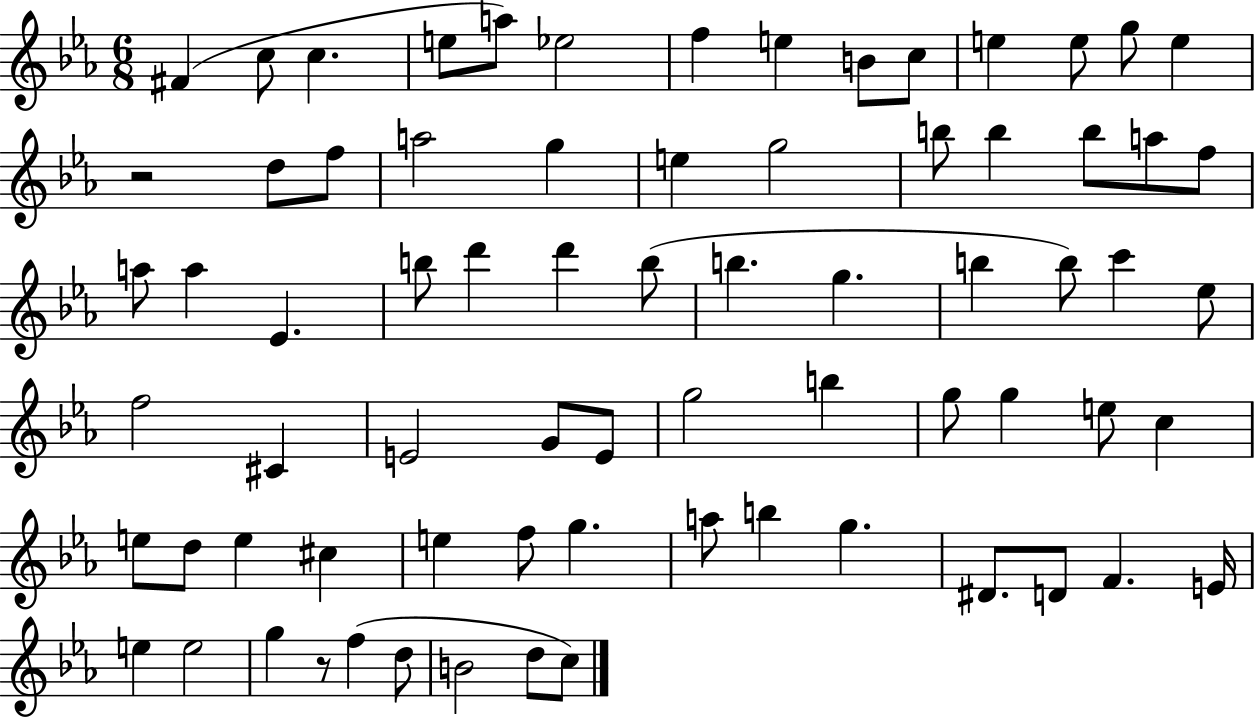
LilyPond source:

{
  \clef treble
  \numericTimeSignature
  \time 6/8
  \key ees \major
  fis'4( c''8 c''4. | e''8 a''8) ees''2 | f''4 e''4 b'8 c''8 | e''4 e''8 g''8 e''4 | \break r2 d''8 f''8 | a''2 g''4 | e''4 g''2 | b''8 b''4 b''8 a''8 f''8 | \break a''8 a''4 ees'4. | b''8 d'''4 d'''4 b''8( | b''4. g''4. | b''4 b''8) c'''4 ees''8 | \break f''2 cis'4 | e'2 g'8 e'8 | g''2 b''4 | g''8 g''4 e''8 c''4 | \break e''8 d''8 e''4 cis''4 | e''4 f''8 g''4. | a''8 b''4 g''4. | dis'8. d'8 f'4. e'16 | \break e''4 e''2 | g''4 r8 f''4( d''8 | b'2 d''8 c''8) | \bar "|."
}